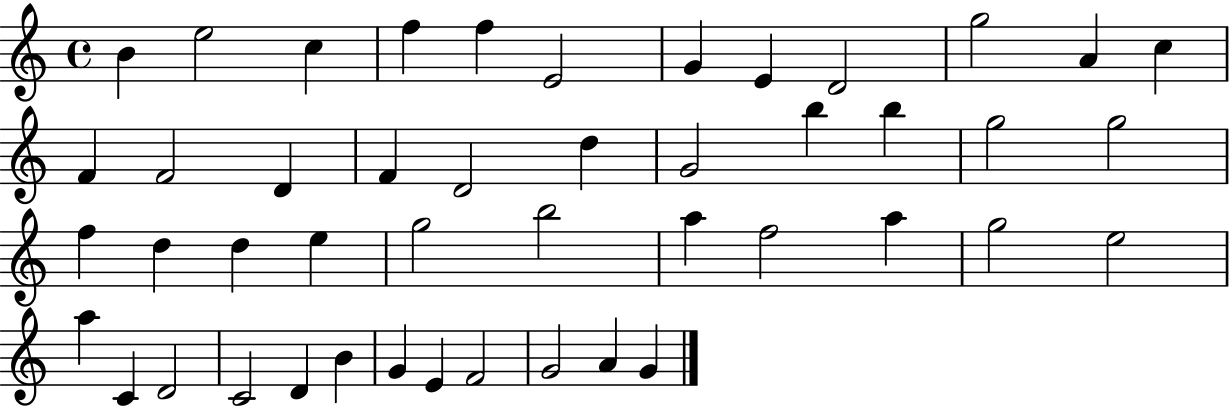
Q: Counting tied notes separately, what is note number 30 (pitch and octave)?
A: A5